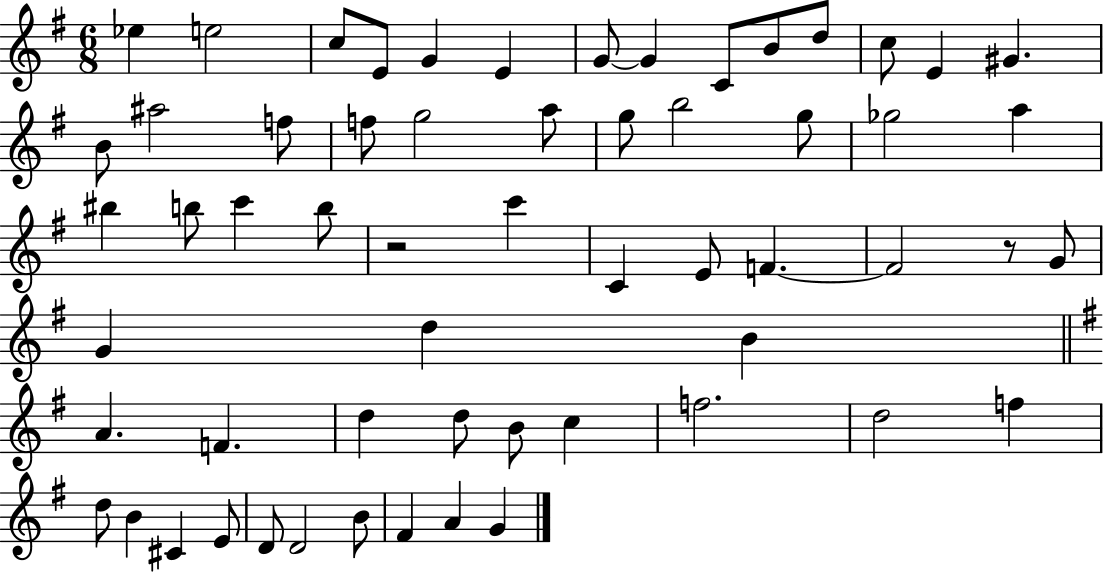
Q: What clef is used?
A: treble